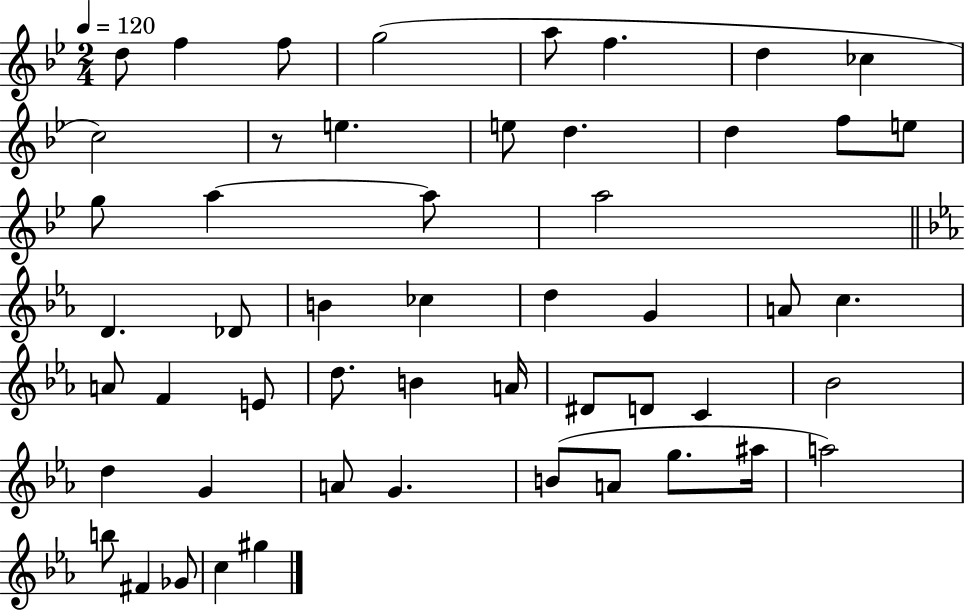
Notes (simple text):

D5/e F5/q F5/e G5/h A5/e F5/q. D5/q Cb5/q C5/h R/e E5/q. E5/e D5/q. D5/q F5/e E5/e G5/e A5/q A5/e A5/h D4/q. Db4/e B4/q Cb5/q D5/q G4/q A4/e C5/q. A4/e F4/q E4/e D5/e. B4/q A4/s D#4/e D4/e C4/q Bb4/h D5/q G4/q A4/e G4/q. B4/e A4/e G5/e. A#5/s A5/h B5/e F#4/q Gb4/e C5/q G#5/q